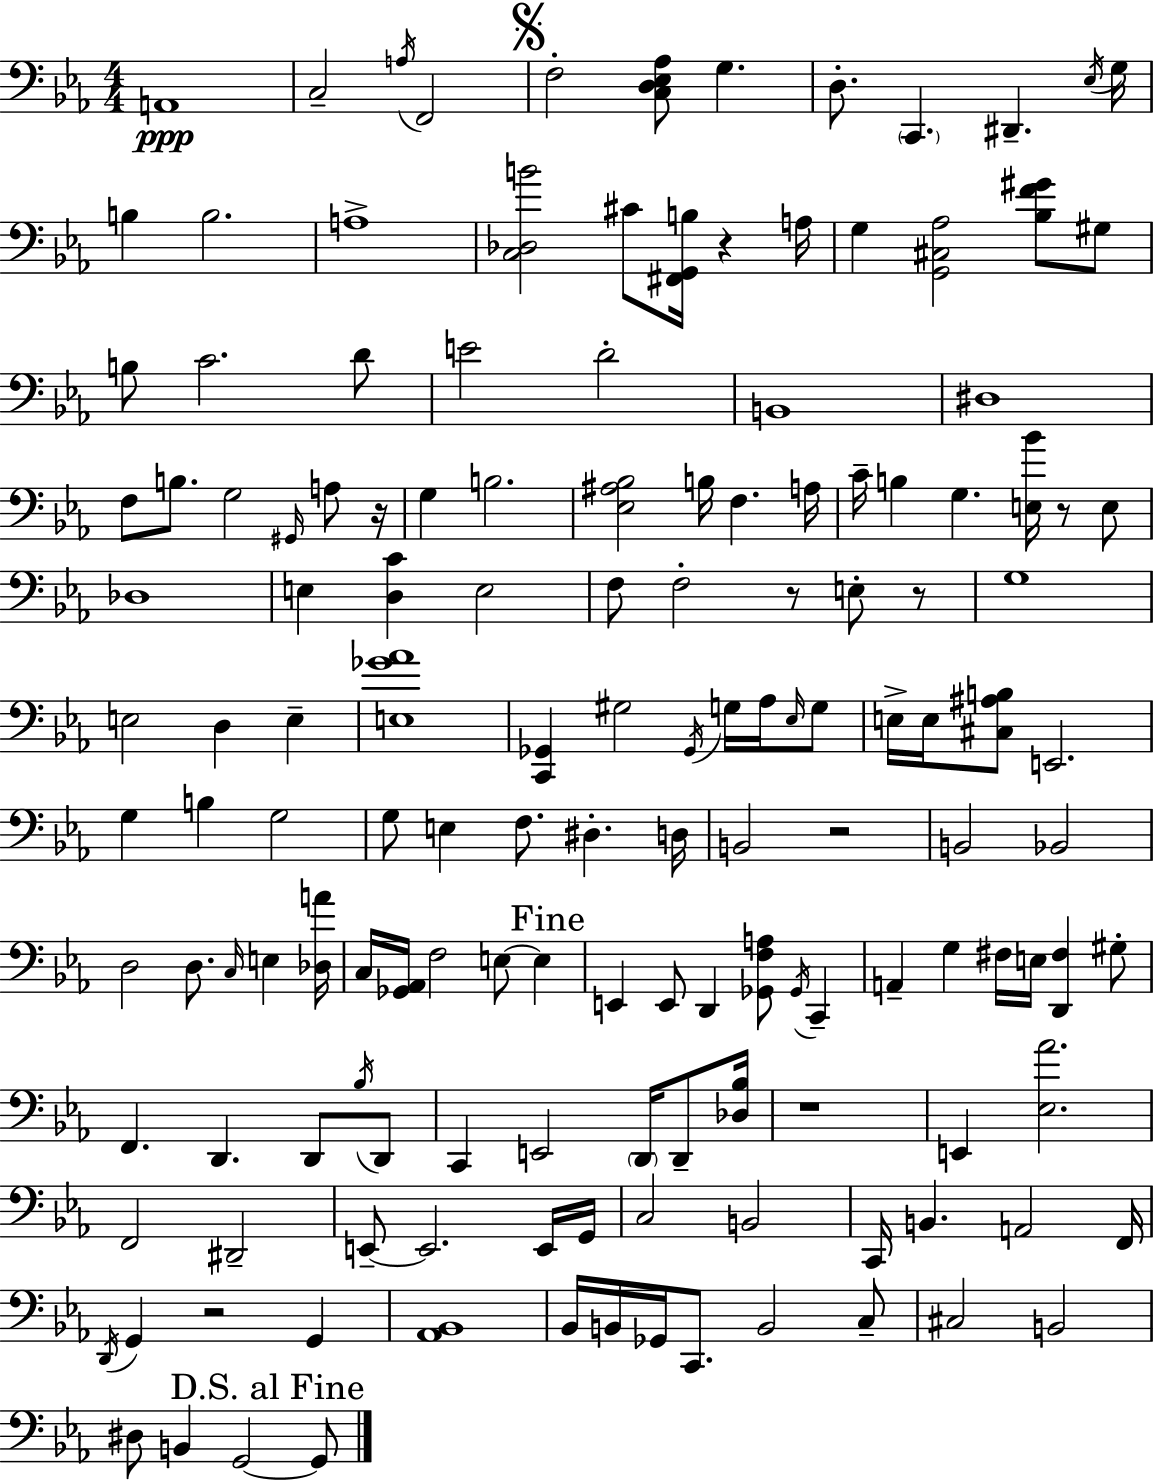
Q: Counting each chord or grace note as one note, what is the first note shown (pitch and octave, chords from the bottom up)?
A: A2